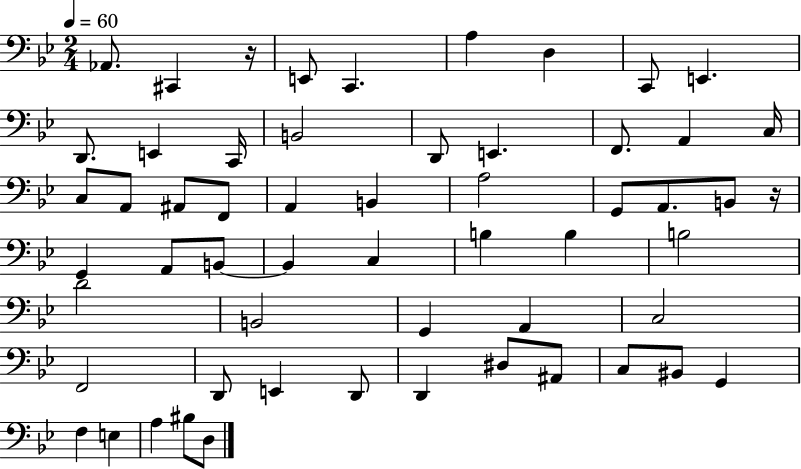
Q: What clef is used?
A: bass